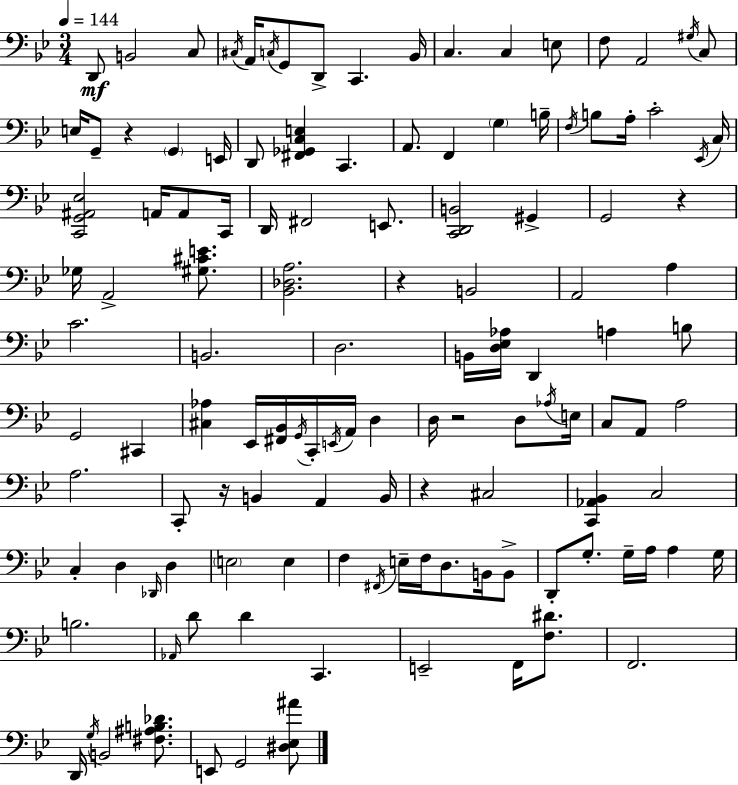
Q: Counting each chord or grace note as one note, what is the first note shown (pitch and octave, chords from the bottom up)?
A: D2